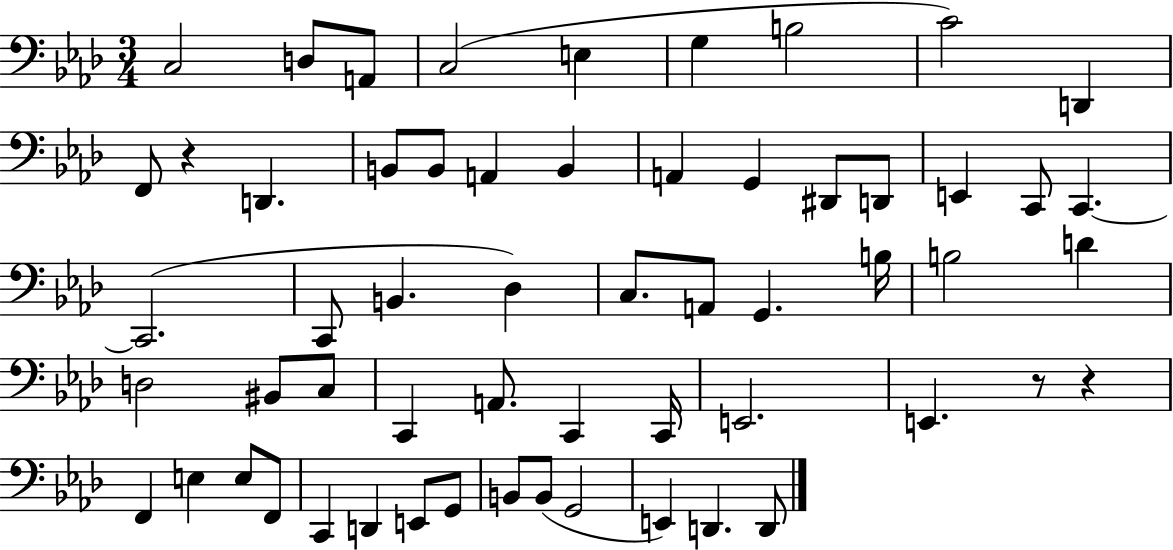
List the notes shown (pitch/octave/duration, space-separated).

C3/h D3/e A2/e C3/h E3/q G3/q B3/h C4/h D2/q F2/e R/q D2/q. B2/e B2/e A2/q B2/q A2/q G2/q D#2/e D2/e E2/q C2/e C2/q. C2/h. C2/e B2/q. Db3/q C3/e. A2/e G2/q. B3/s B3/h D4/q D3/h B#2/e C3/e C2/q A2/e. C2/q C2/s E2/h. E2/q. R/e R/q F2/q E3/q E3/e F2/e C2/q D2/q E2/e G2/e B2/e B2/e G2/h E2/q D2/q. D2/e